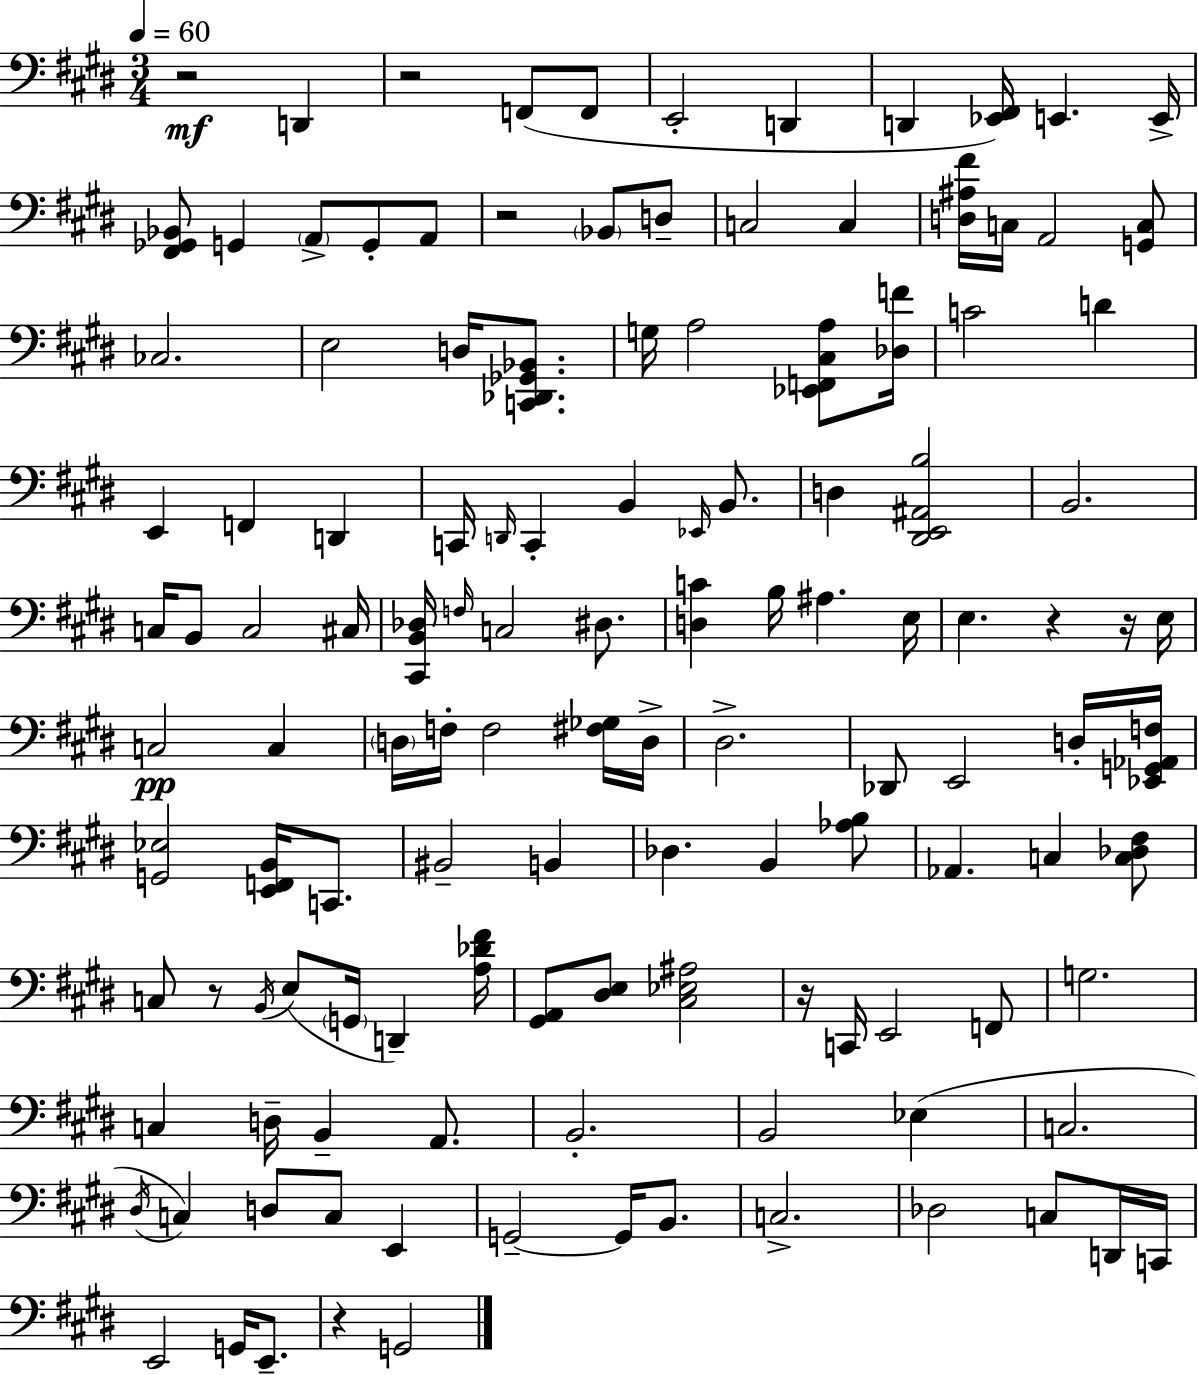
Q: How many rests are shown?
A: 8